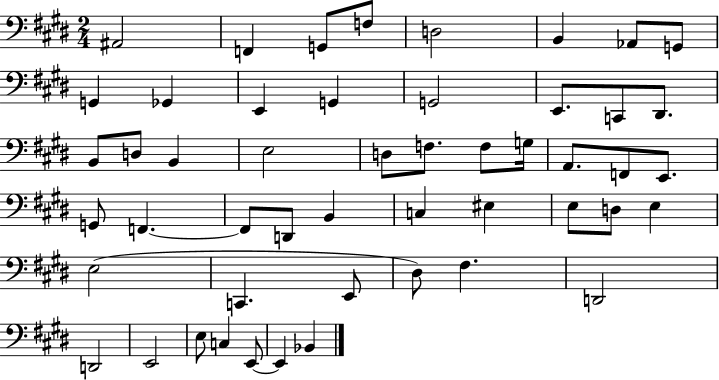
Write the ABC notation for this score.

X:1
T:
M:2/4
L:1/8
K:E clef=bass
^A,,4 | =F,,2 =G,, =F, | =D,4 | B,,2 _A,, =G,, |
=G,,2 _G,,2 | E,,2 =G,,2 | =G,,4 | E,,3/2 =C,, D,,3/2 |
B,, =D, B,,2 | E,4 | =D, =F,3/2 =F, =G,/2 | A,,3/2 =F,, E,,3/2 |
=G,, =F,,3- | =F,, =D,, B,,2 | =C,2 ^E,2 | E, =D, E,2 |
(E,4 | =C,,3 E,, | D,) F,3 | =D,,4 |
=D,,4 | E,,4 | E, =C,2 E,,- | E,,2 _B,,2 |]